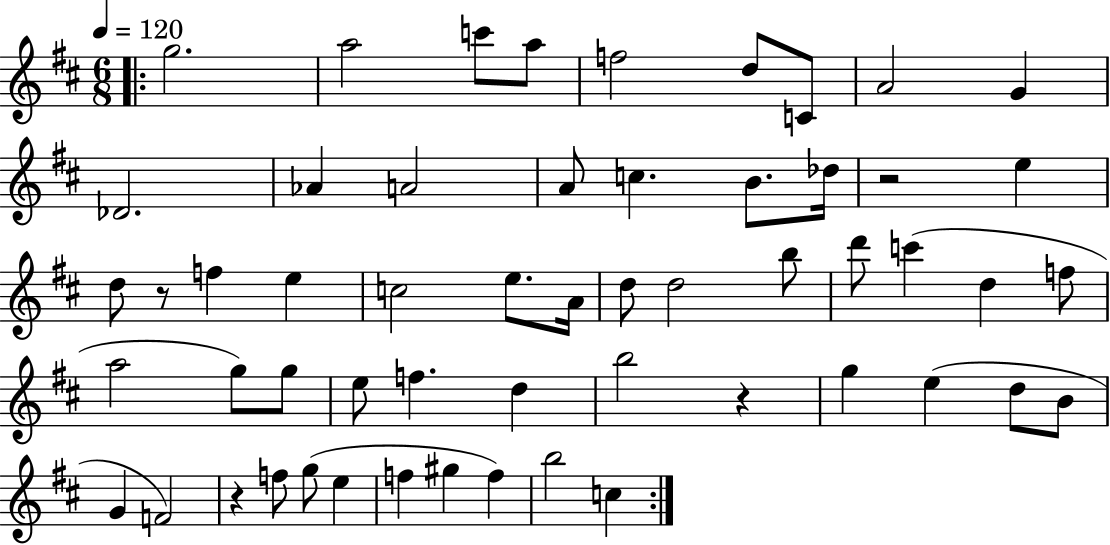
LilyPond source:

{
  \clef treble
  \numericTimeSignature
  \time 6/8
  \key d \major
  \tempo 4 = 120
  \repeat volta 2 { \bar ".|:" g''2. | a''2 c'''8 a''8 | f''2 d''8 c'8 | a'2 g'4 | \break des'2. | aes'4 a'2 | a'8 c''4. b'8. des''16 | r2 e''4 | \break d''8 r8 f''4 e''4 | c''2 e''8. a'16 | d''8 d''2 b''8 | d'''8 c'''4( d''4 f''8 | \break a''2 g''8) g''8 | e''8 f''4. d''4 | b''2 r4 | g''4 e''4( d''8 b'8 | \break g'4 f'2) | r4 f''8 g''8( e''4 | f''4 gis''4 f''4) | b''2 c''4 | \break }
}